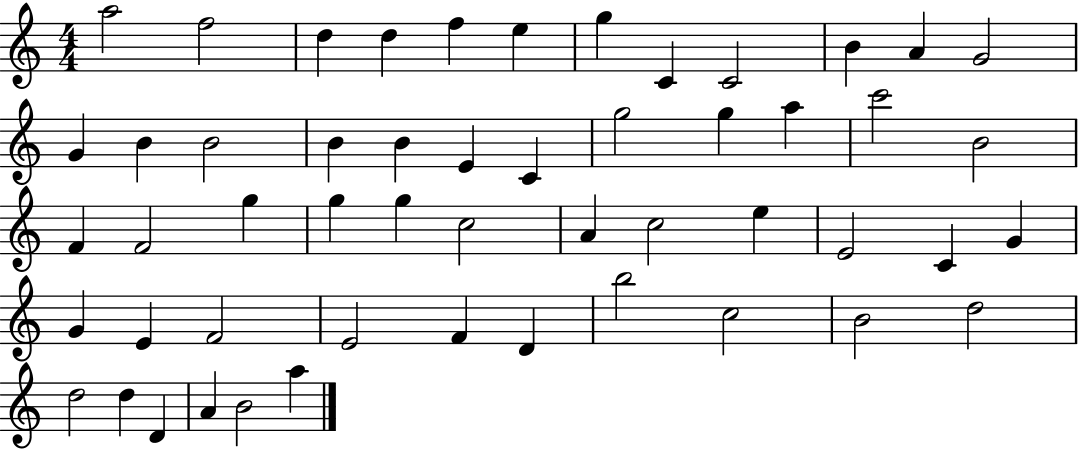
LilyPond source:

{
  \clef treble
  \numericTimeSignature
  \time 4/4
  \key c \major
  a''2 f''2 | d''4 d''4 f''4 e''4 | g''4 c'4 c'2 | b'4 a'4 g'2 | \break g'4 b'4 b'2 | b'4 b'4 e'4 c'4 | g''2 g''4 a''4 | c'''2 b'2 | \break f'4 f'2 g''4 | g''4 g''4 c''2 | a'4 c''2 e''4 | e'2 c'4 g'4 | \break g'4 e'4 f'2 | e'2 f'4 d'4 | b''2 c''2 | b'2 d''2 | \break d''2 d''4 d'4 | a'4 b'2 a''4 | \bar "|."
}